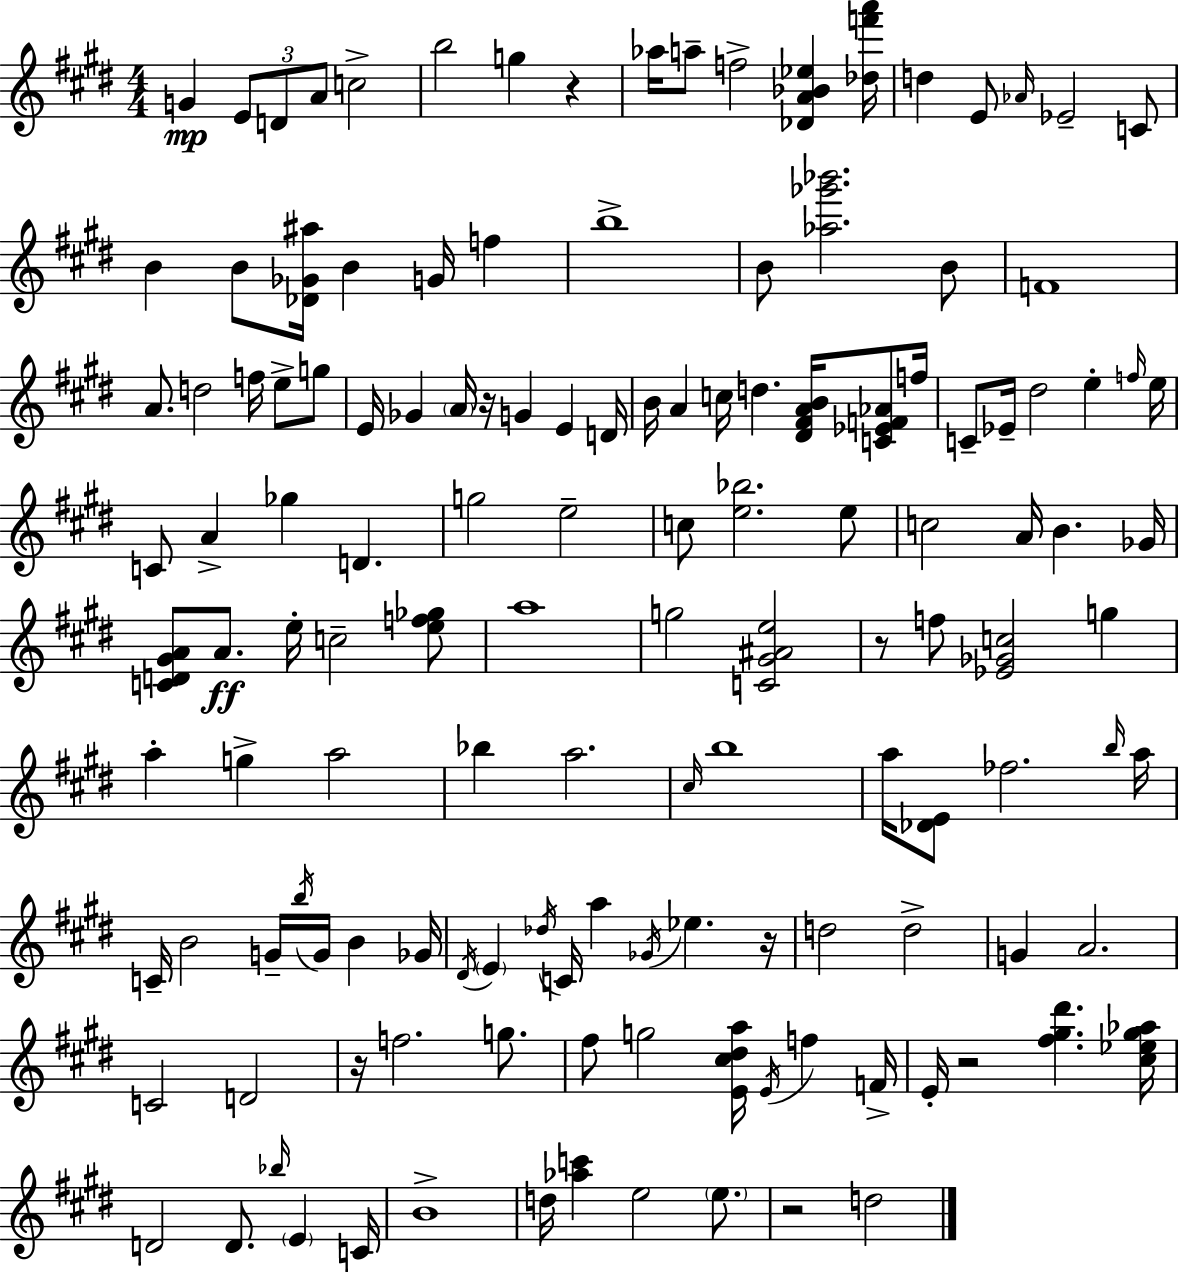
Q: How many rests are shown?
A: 7